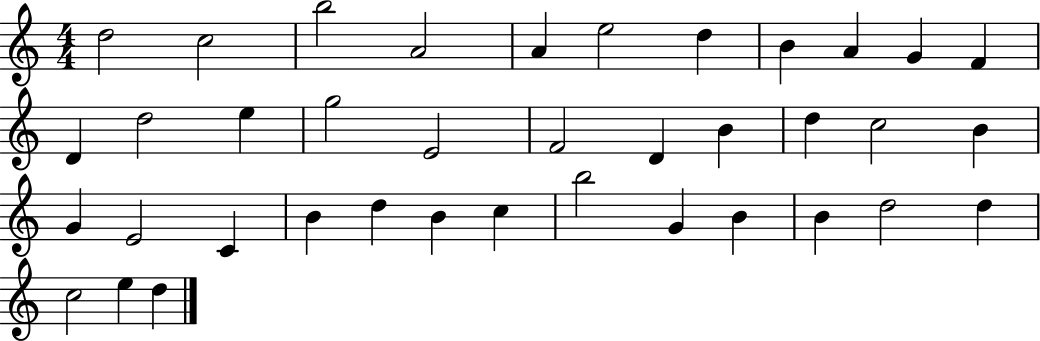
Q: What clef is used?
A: treble